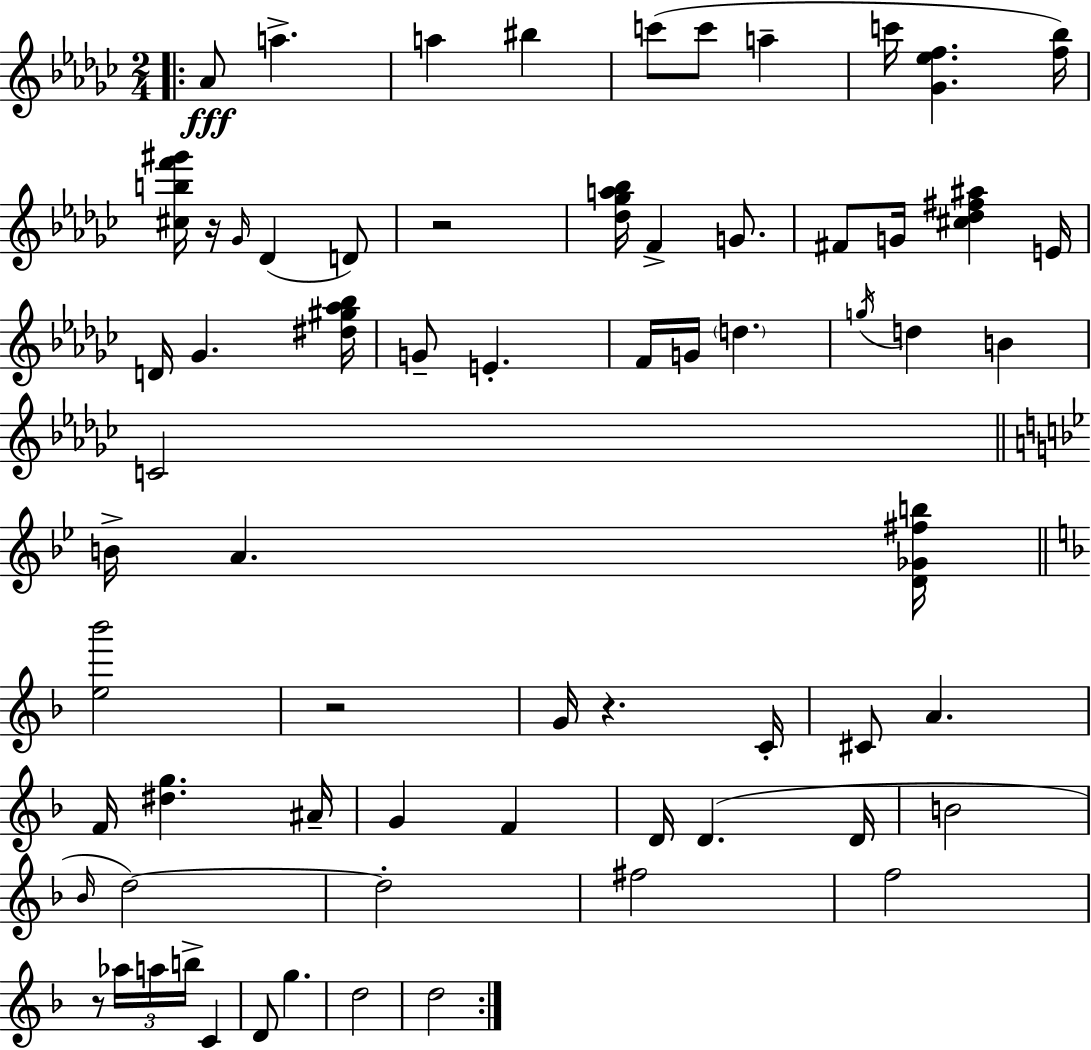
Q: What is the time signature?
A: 2/4